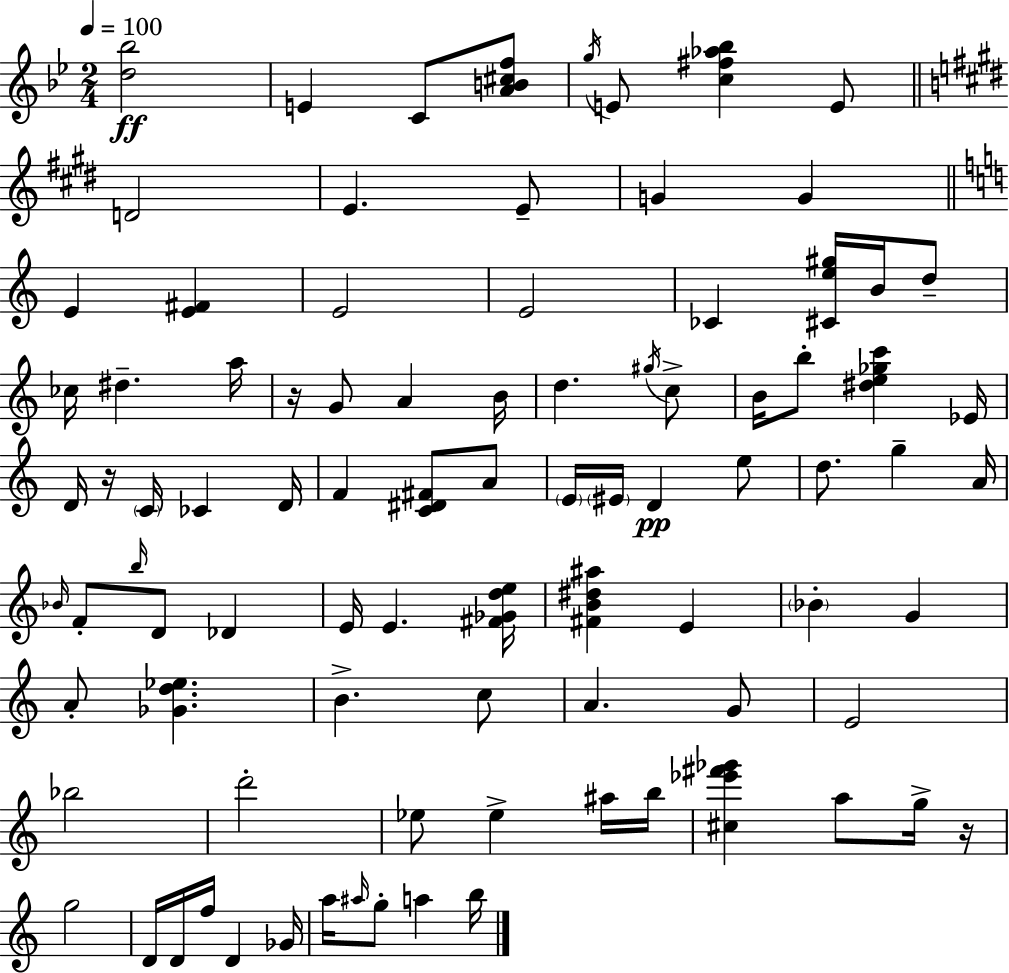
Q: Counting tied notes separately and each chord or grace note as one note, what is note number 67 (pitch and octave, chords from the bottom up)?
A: E4